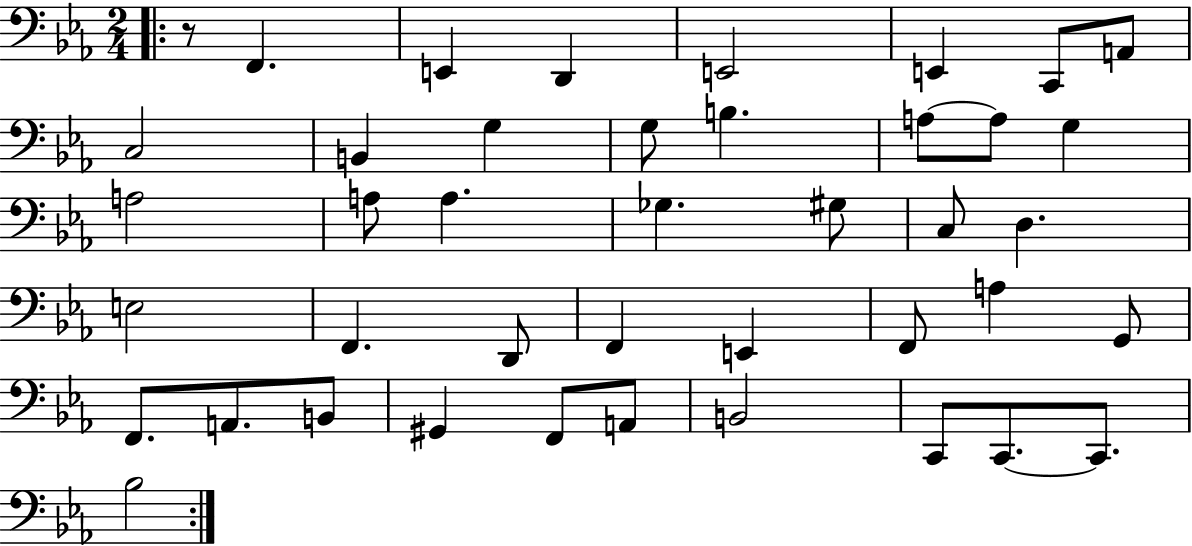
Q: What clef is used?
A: bass